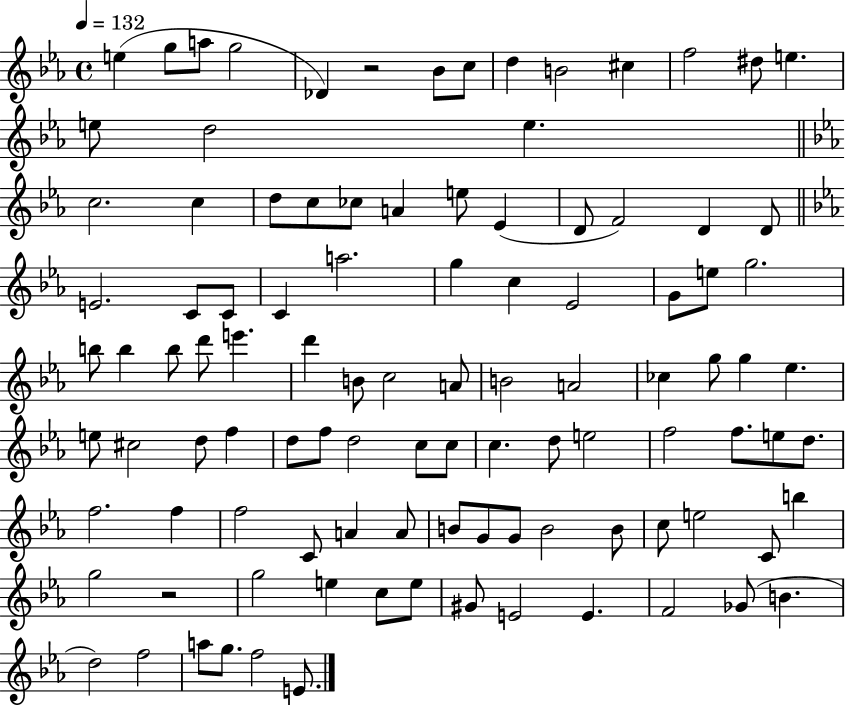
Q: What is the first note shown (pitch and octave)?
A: E5